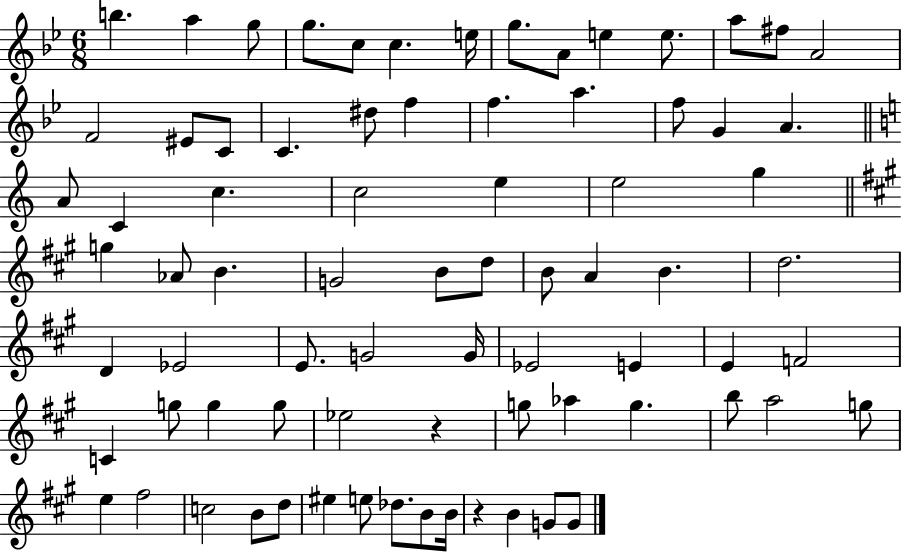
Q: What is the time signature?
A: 6/8